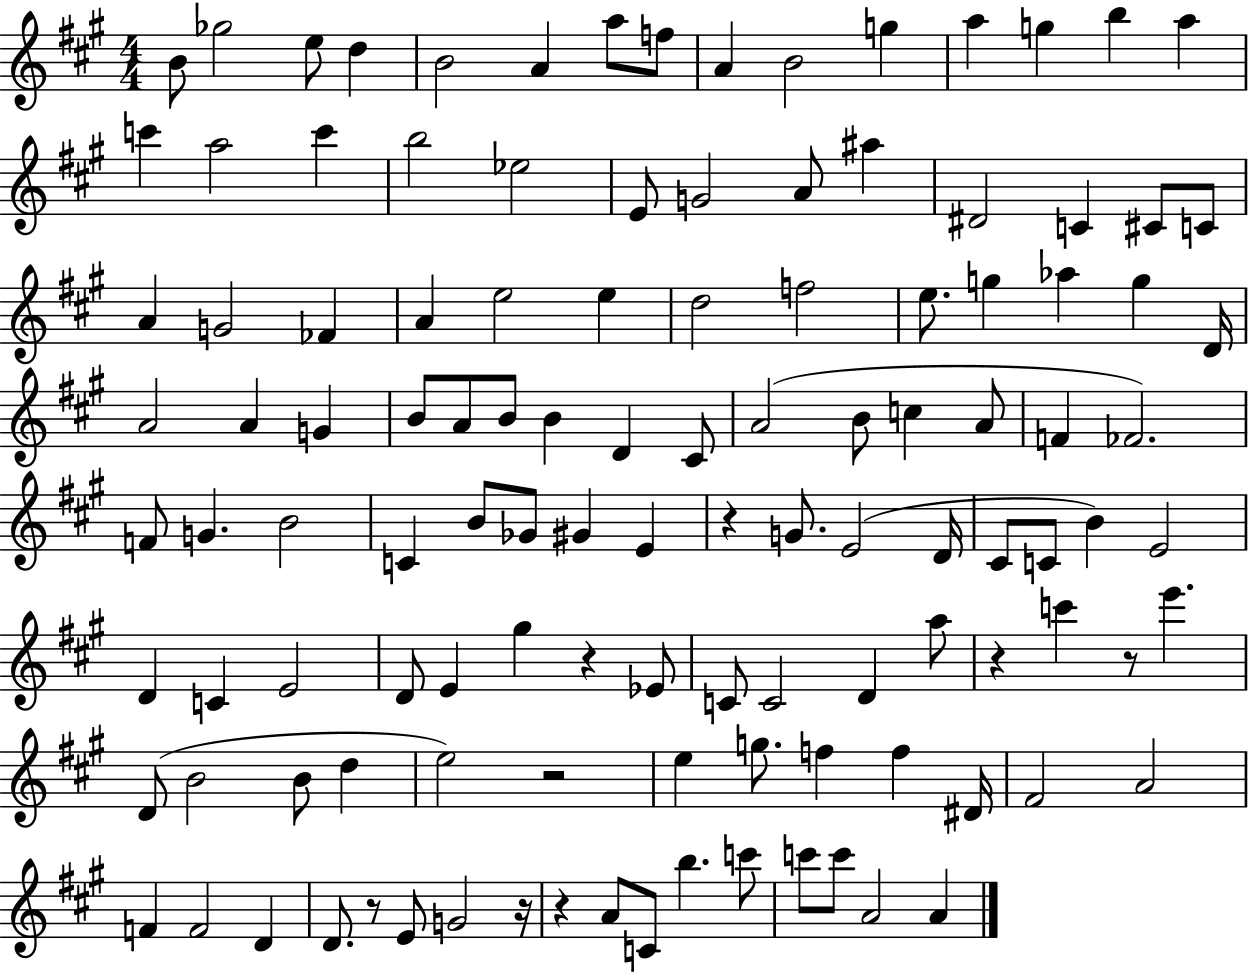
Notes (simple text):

B4/e Gb5/h E5/e D5/q B4/h A4/q A5/e F5/e A4/q B4/h G5/q A5/q G5/q B5/q A5/q C6/q A5/h C6/q B5/h Eb5/h E4/e G4/h A4/e A#5/q D#4/h C4/q C#4/e C4/e A4/q G4/h Fb4/q A4/q E5/h E5/q D5/h F5/h E5/e. G5/q Ab5/q G5/q D4/s A4/h A4/q G4/q B4/e A4/e B4/e B4/q D4/q C#4/e A4/h B4/e C5/q A4/e F4/q Fb4/h. F4/e G4/q. B4/h C4/q B4/e Gb4/e G#4/q E4/q R/q G4/e. E4/h D4/s C#4/e C4/e B4/q E4/h D4/q C4/q E4/h D4/e E4/q G#5/q R/q Eb4/e C4/e C4/h D4/q A5/e R/q C6/q R/e E6/q. D4/e B4/h B4/e D5/q E5/h R/h E5/q G5/e. F5/q F5/q D#4/s F#4/h A4/h F4/q F4/h D4/q D4/e. R/e E4/e G4/h R/s R/q A4/e C4/e B5/q. C6/e C6/e C6/e A4/h A4/q